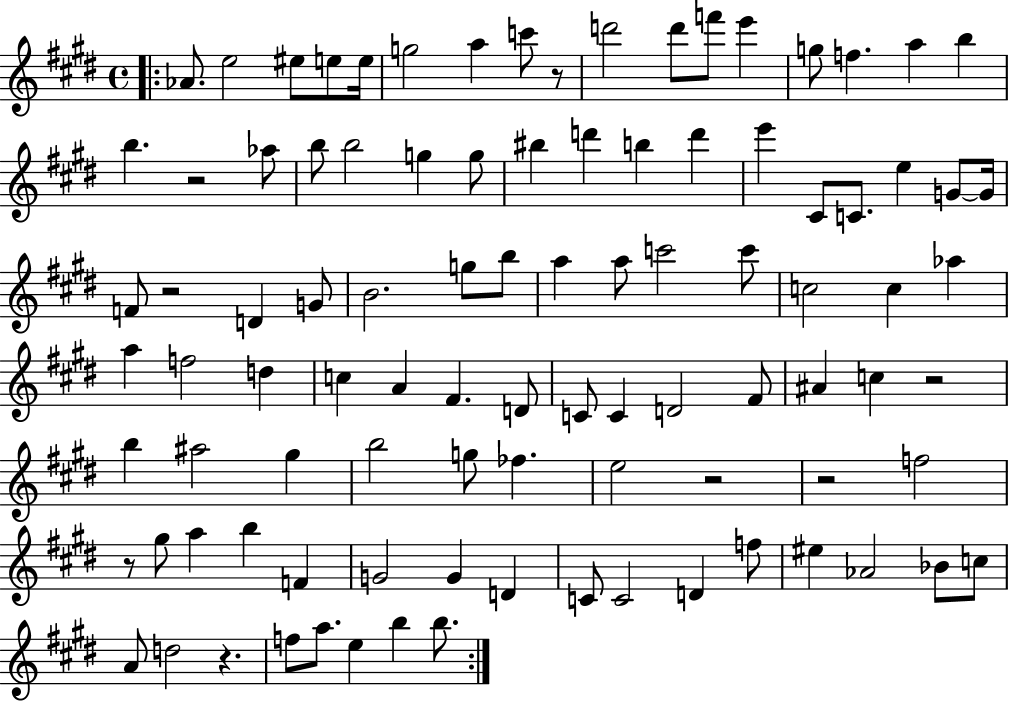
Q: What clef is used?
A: treble